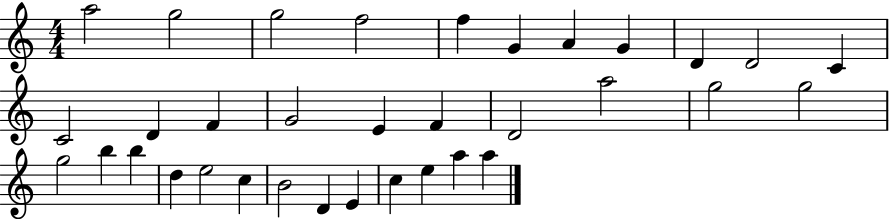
X:1
T:
M:4/4
L:1/8
K:C
a4 g4 | g4 f4 | f2 G2 A2 G2 | D2 D4 C2 |
C4 D2 F2 | G4 E2 F2 | D4 a4 | g4 g4 |
g4 b2 b2 | d2 e4 c2 | B4 D2 E2 | c2 e2 a2 a2 |]